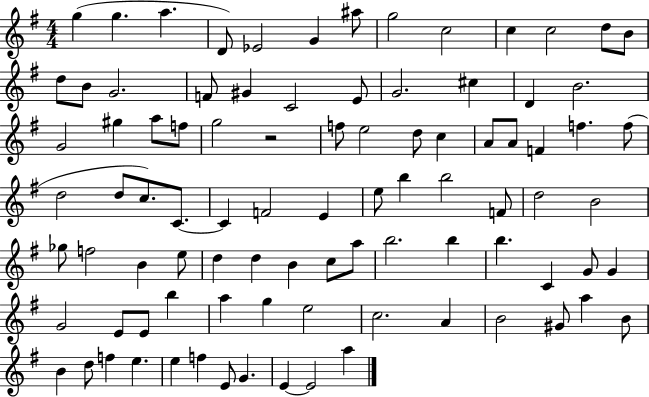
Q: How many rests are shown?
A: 1